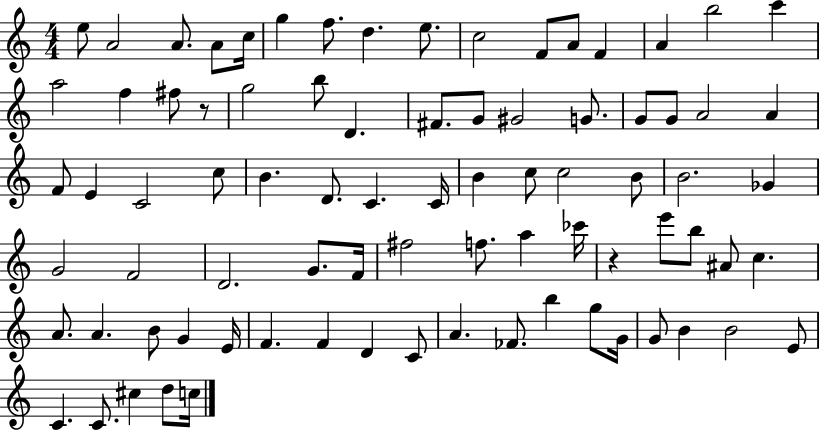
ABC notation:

X:1
T:
M:4/4
L:1/8
K:C
e A4 A3/2 A c/2 | g2 f3/2 d3 e3/2 | c4 F A F2 | A2 b4 c'2 |
a4 f2 ^f z | g4 b D3 | ^F3/2 G ^G4 =G3/2 | G G A4 A2 |
F E2 C4 c | B3 D3/2 C3 C/2 | B2 c c4 B | B6 _G2 |
G4 F4 | D6 G3/2 F/2 | ^f4 =f3/2 a2 _c'/2 | z2 e' b ^A c3 |
A3/2 A3 B G2 E/2 | F3 F2 D2 C | A3 _F3/2 b2 g G/2 | G B2 B4 E |
C3 C3/2 ^c2 d =c/2 |]